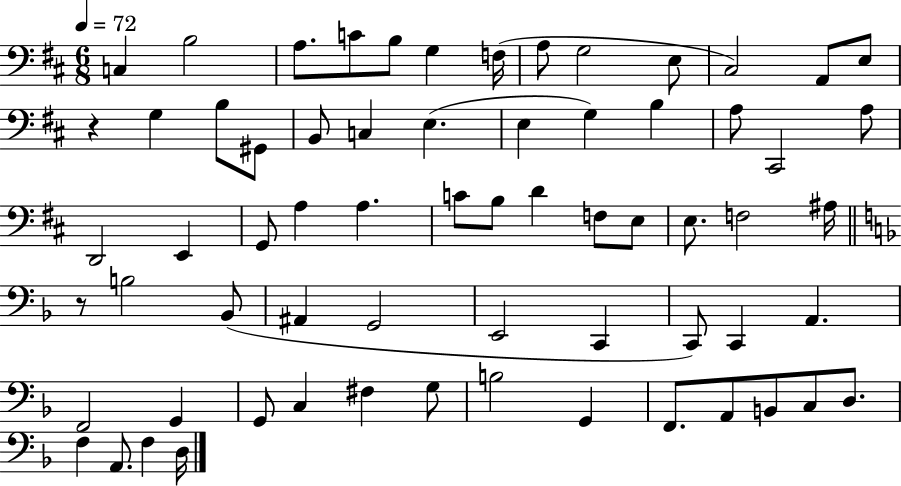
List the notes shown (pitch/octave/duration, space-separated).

C3/q B3/h A3/e. C4/e B3/e G3/q F3/s A3/e G3/h E3/e C#3/h A2/e E3/e R/q G3/q B3/e G#2/e B2/e C3/q E3/q. E3/q G3/q B3/q A3/e C#2/h A3/e D2/h E2/q G2/e A3/q A3/q. C4/e B3/e D4/q F3/e E3/e E3/e. F3/h A#3/s R/e B3/h Bb2/e A#2/q G2/h E2/h C2/q C2/e C2/q A2/q. F2/h G2/q G2/e C3/q F#3/q G3/e B3/h G2/q F2/e. A2/e B2/e C3/e D3/e. F3/q A2/e. F3/q D3/s